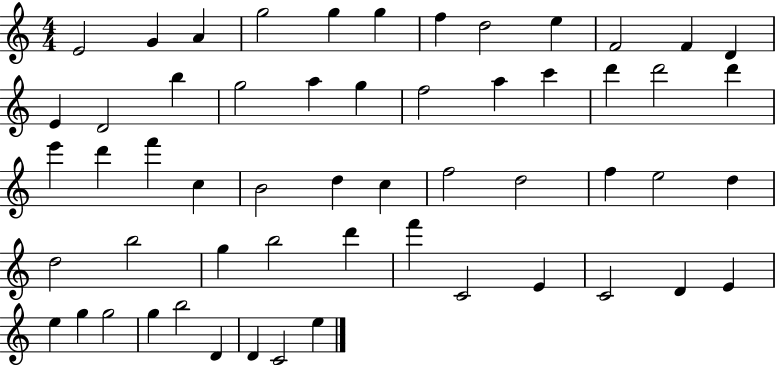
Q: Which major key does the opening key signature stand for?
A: C major